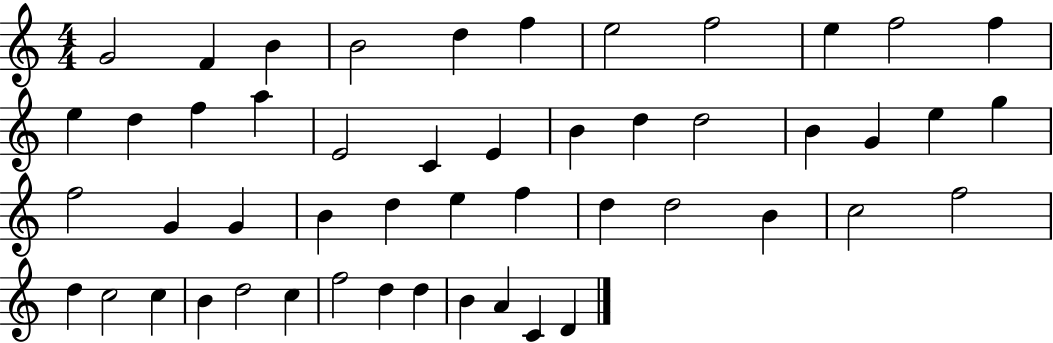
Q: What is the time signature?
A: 4/4